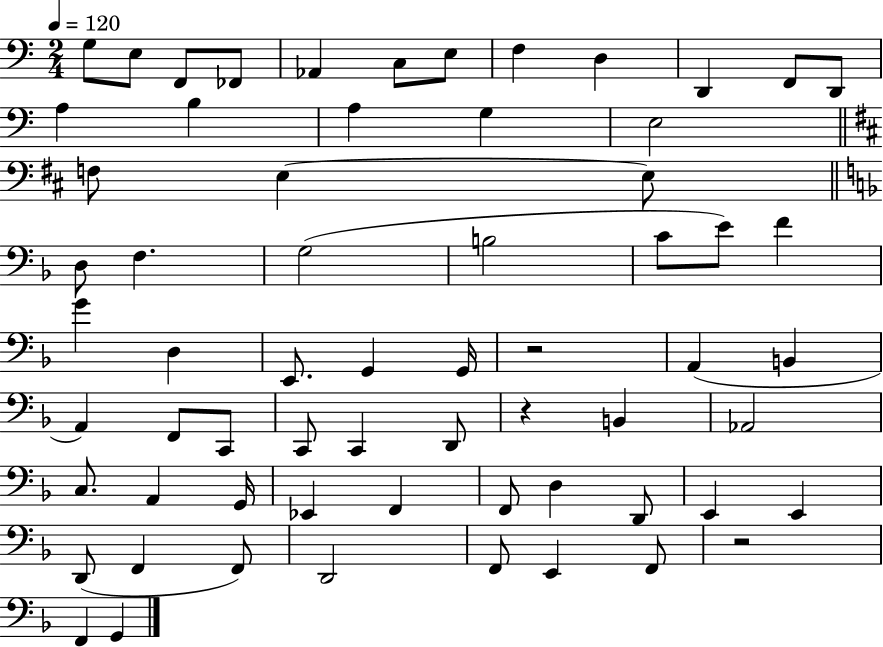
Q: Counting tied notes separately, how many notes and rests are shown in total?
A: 64